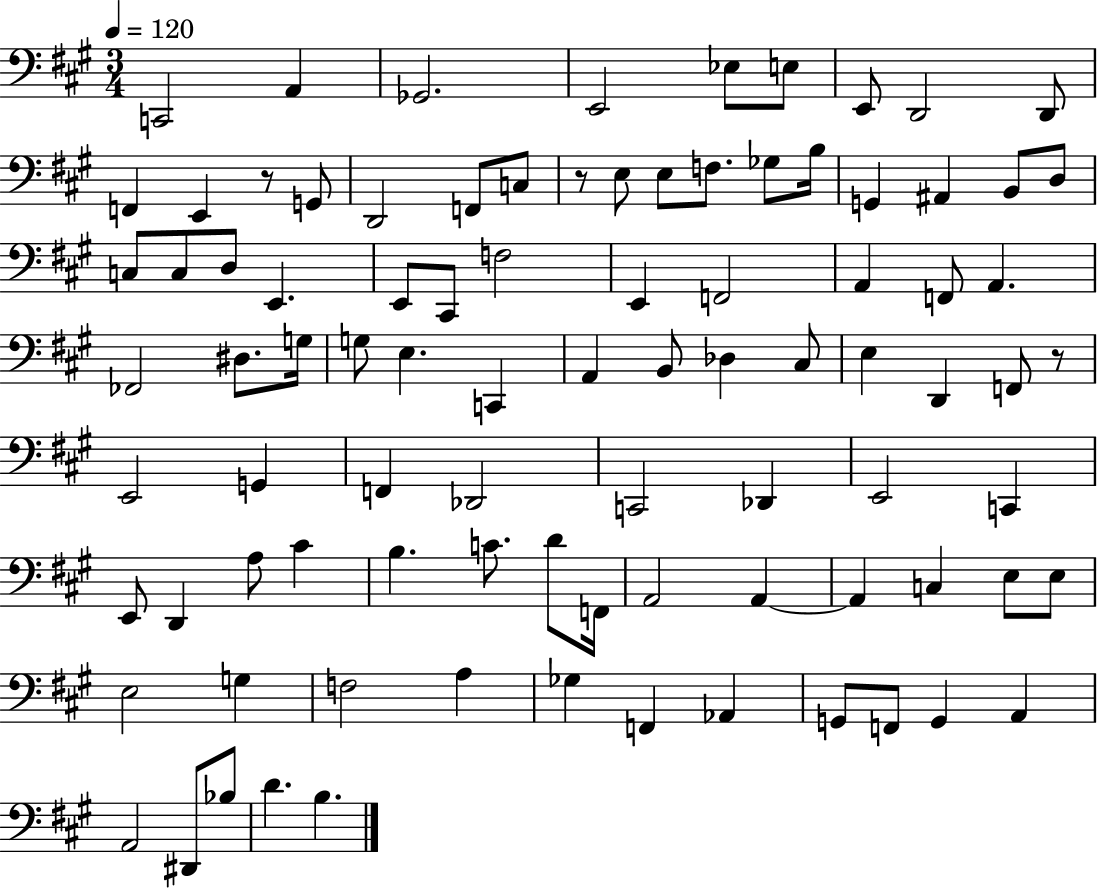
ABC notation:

X:1
T:
M:3/4
L:1/8
Q:1/4=120
K:A clef=bass
=C,,4 A,,2 | _G,,6 | E,,4 _E, =E, | E,, D,,4 D,, |
=F,,2 E,,2 z =G,, | D,,4 =F,, =C, | z E, E, =F,3/2 _G, B,/2 | =G,,2 ^A,,2 B,, D, |
=C, =C, D, E,,3 | E,, C,, =F,4 | E,,2 =F,,4 | A,,2 =F,, A,,3 |
_F,,4 ^D,3/2 =G,/2 | =G, E,3 =C,,2 | A,,2 B,, _D,2 C, | E,2 D,,2 =F,, z |
E,,4 =G,,2 | =F,,2 _D,,4 | =C,,4 _D,,2 | E,,4 =C,,2 |
E,, D,,2 A, C2 | B,3 =C3/2 D =F,,/2 | A,,4 A,,2- | A,,2 =C,2 E, E, |
E,4 =G,2 | =F,4 A,2 | _G,2 =F,,2 _A,,2 | =G,, =F,, =G,,2 A,,2 |
A,,4 ^D,, _B, | D3 B,3 |]